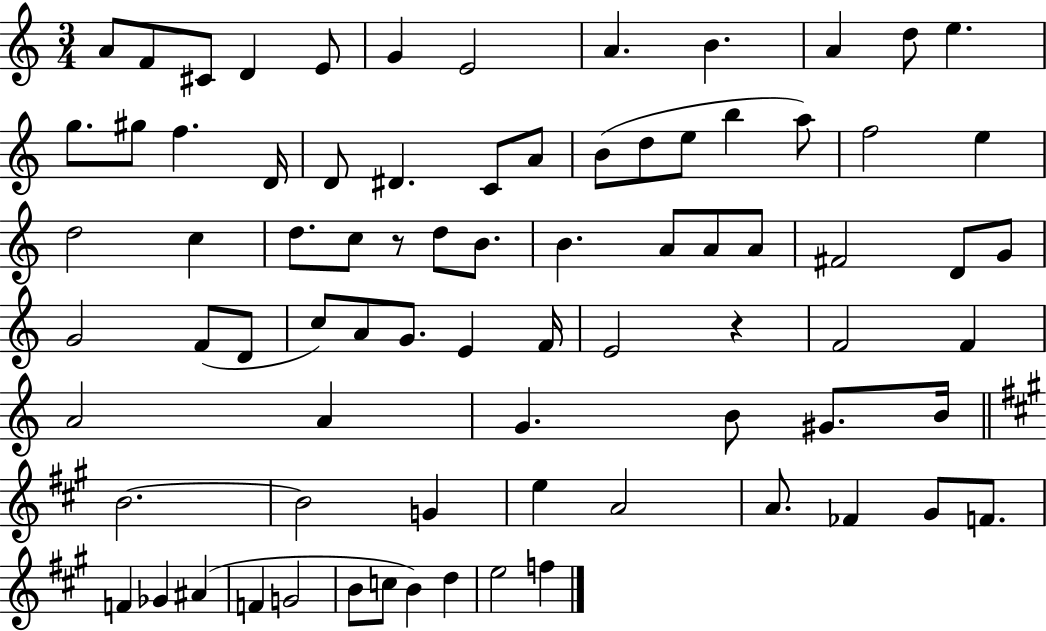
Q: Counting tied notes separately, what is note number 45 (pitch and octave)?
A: A4